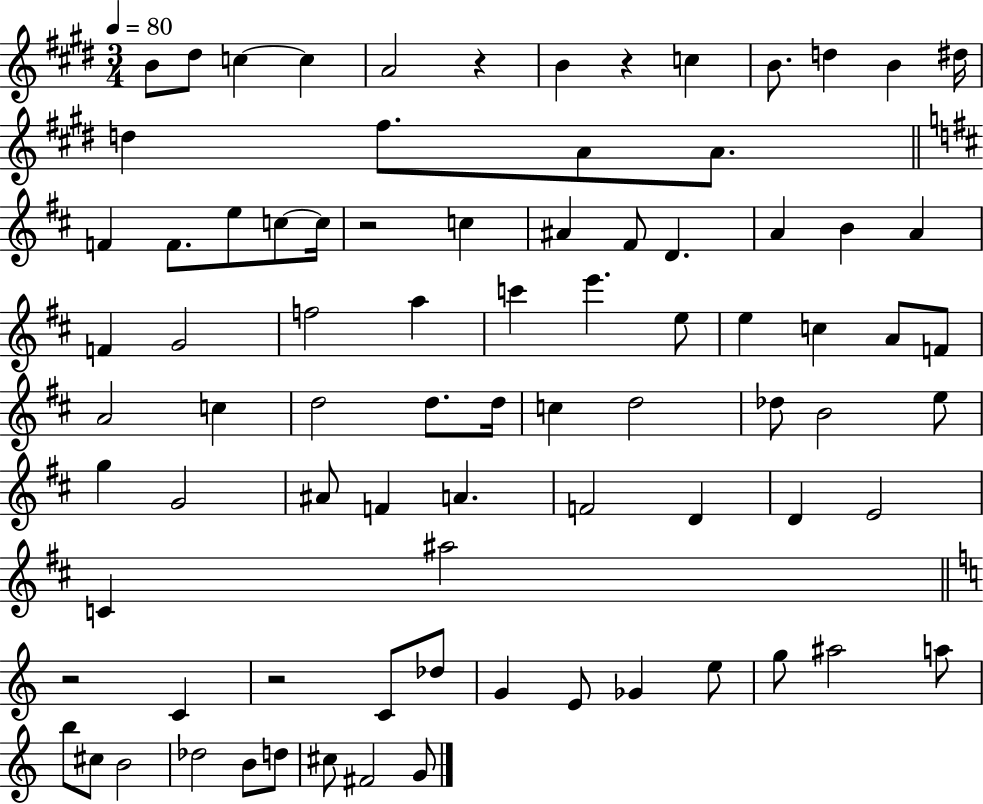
B4/e D#5/e C5/q C5/q A4/h R/q B4/q R/q C5/q B4/e. D5/q B4/q D#5/s D5/q F#5/e. A4/e A4/e. F4/q F4/e. E5/e C5/e C5/s R/h C5/q A#4/q F#4/e D4/q. A4/q B4/q A4/q F4/q G4/h F5/h A5/q C6/q E6/q. E5/e E5/q C5/q A4/e F4/e A4/h C5/q D5/h D5/e. D5/s C5/q D5/h Db5/e B4/h E5/e G5/q G4/h A#4/e F4/q A4/q. F4/h D4/q D4/q E4/h C4/q A#5/h R/h C4/q R/h C4/e Db5/e G4/q E4/e Gb4/q E5/e G5/e A#5/h A5/e B5/e C#5/e B4/h Db5/h B4/e D5/e C#5/e F#4/h G4/e